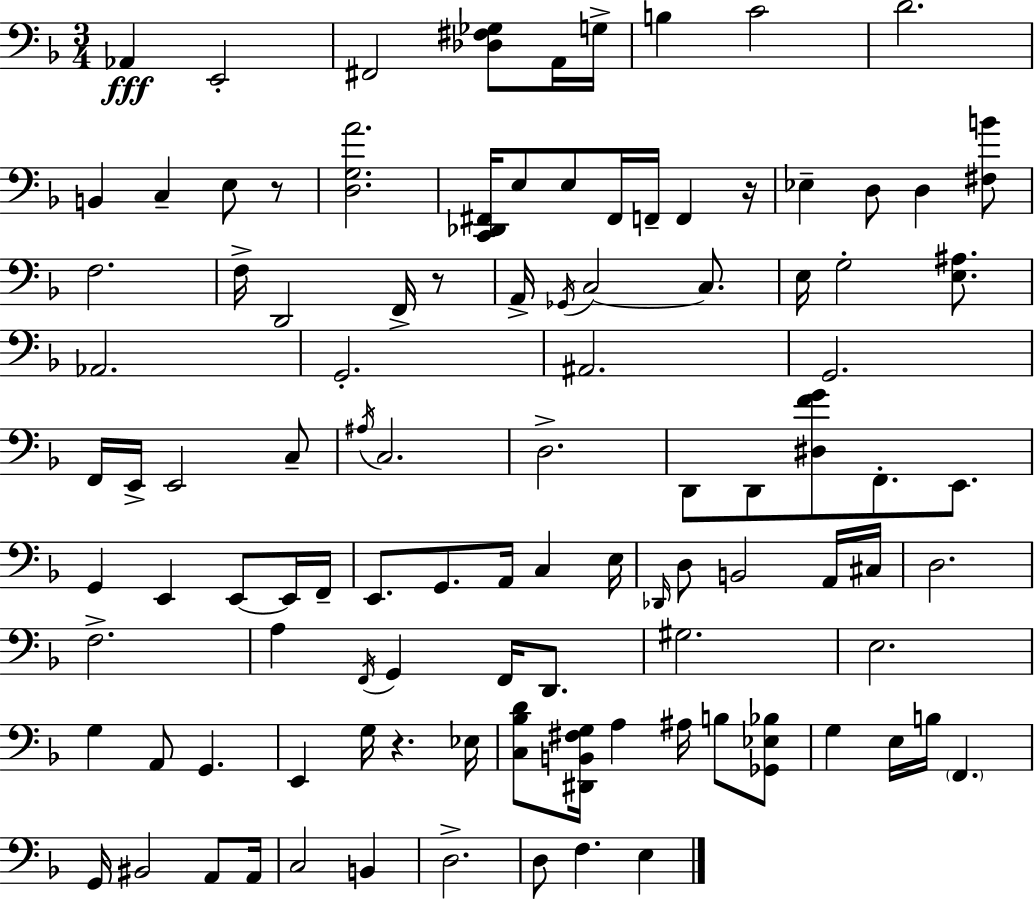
{
  \clef bass
  \numericTimeSignature
  \time 3/4
  \key d \minor
  aes,4\fff e,2-. | fis,2 <des fis ges>8 a,16 g16-> | b4 c'2 | d'2. | \break b,4 c4-- e8 r8 | <d g a'>2. | <c, des, fis,>16 e8 e8 fis,16 f,16-- f,4 r16 | ees4-- d8 d4 <fis b'>8 | \break f2. | f16-> d,2 f,16-> r8 | a,16-> \acciaccatura { ges,16 } c2~ c8. | e16 g2-. <e ais>8. | \break aes,2. | g,2.-. | ais,2. | g,2. | \break f,16 e,16-> e,2 c8-- | \acciaccatura { ais16 } c2. | d2.-> | d,8 d,8 <dis f' g'>8 f,8.-. e,8. | \break g,4 e,4 e,8~ e,16 f,16-- | e,8. g,8. a,16 c4 e16 | \grace { des,16 } d8 b,2 a,16 cis16 | d2. | \break f2.-> | a4 \acciaccatura { f,16 } g,4 f,16 d,8. | gis2. | e2. | \break g4 a,8 g,4. | e,4 g16 r4. ees16 | <c bes d'>8 <dis, b, fis g>16 a4 ais16 b8 <ges, ees bes>8 | g4 e16 b16 \parenthesize f,4. | \break g,16 bis,2 a,8 a,16 | c2 b,4 | d2.-> | d8 f4. e4 | \break \bar "|."
}